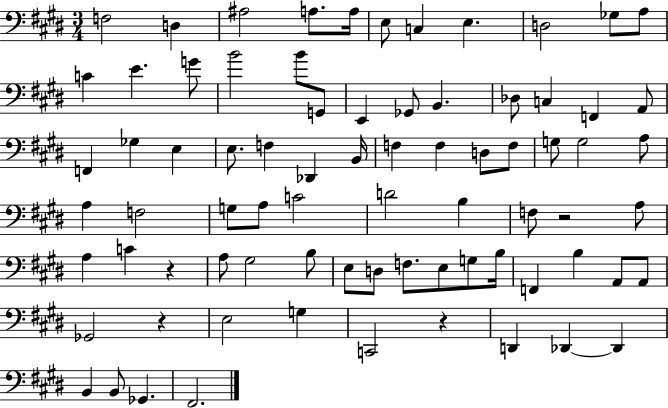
X:1
T:
M:3/4
L:1/8
K:E clef=bass
=F,4 =D,2 | ^A,4 =A,3/2 =A,/2 | E, =C,2 E,3 | =D,4 _G, A, |
=C2 E3 =G | B4 B =G,, | E,,2 _G,, B,,3 | _D, =C,2 =F,,2 A,, |
=F,,2 _G,2 E,2 | E,3/2 =F,2 _D,,2 B,,/2 | =F,2 =F,2 =D, =F, | =G, =G,4 A, |
A,2 =F,4 | =G, A, =C4 | =D4 B,2 | =F, z4 A, |
A,2 =C2 z2 | A, G,4 B, | E, =D, =F,3/2 E, =G, B,/2 | =F,,2 B,2 A,, A,, |
_G,,4 z2 | E,4 =G,2 | =C,,4 z2 | =D,,2 _D,,2- _D,,2 |
B,,2 B,, _G,,3 | F,,6 |]